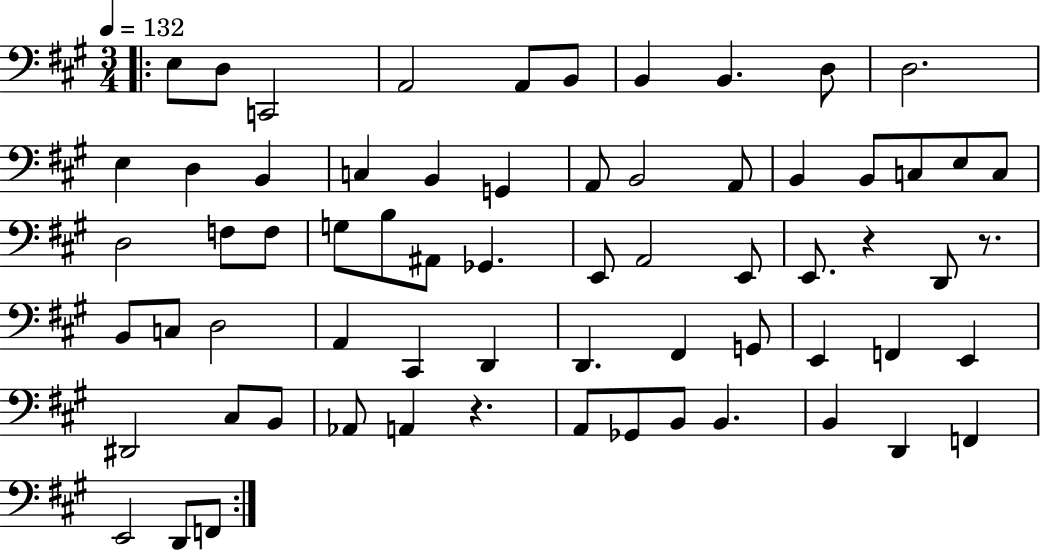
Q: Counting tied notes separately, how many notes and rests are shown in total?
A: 66